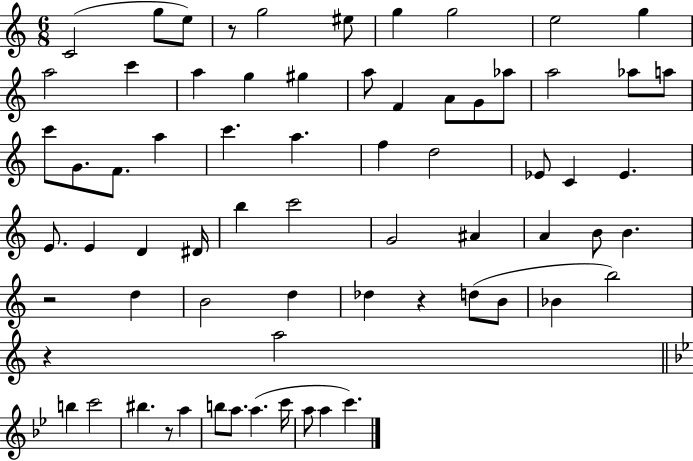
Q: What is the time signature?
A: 6/8